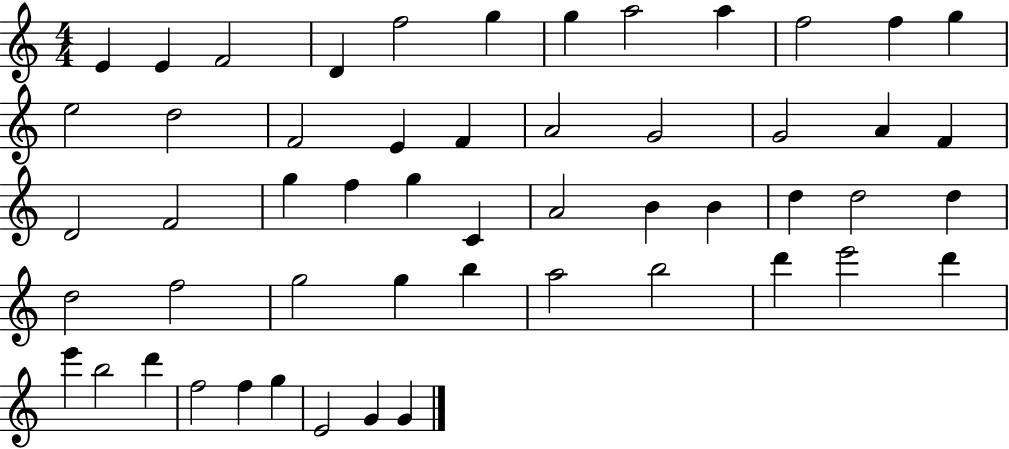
{
  \clef treble
  \numericTimeSignature
  \time 4/4
  \key c \major
  e'4 e'4 f'2 | d'4 f''2 g''4 | g''4 a''2 a''4 | f''2 f''4 g''4 | \break e''2 d''2 | f'2 e'4 f'4 | a'2 g'2 | g'2 a'4 f'4 | \break d'2 f'2 | g''4 f''4 g''4 c'4 | a'2 b'4 b'4 | d''4 d''2 d''4 | \break d''2 f''2 | g''2 g''4 b''4 | a''2 b''2 | d'''4 e'''2 d'''4 | \break e'''4 b''2 d'''4 | f''2 f''4 g''4 | e'2 g'4 g'4 | \bar "|."
}